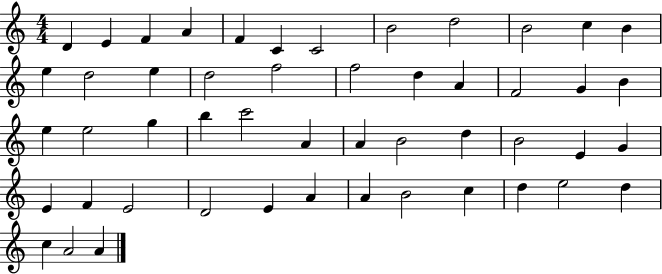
X:1
T:
M:4/4
L:1/8
K:C
D2 E2 F2 A2 | F2 C2 C4 | B4 d4 | B4 c2 B2 |
e2 d4 e2 | d4 f4 | f4 d2 A2 | F4 G2 B2 |
e2 e4 g2 | b2 c'4 A2 | A2 B4 d2 | B4 E2 G2 |
E2 F2 E4 | D4 E2 A2 | A2 B4 c2 | d2 e4 d2 |
c2 A4 A2 |]